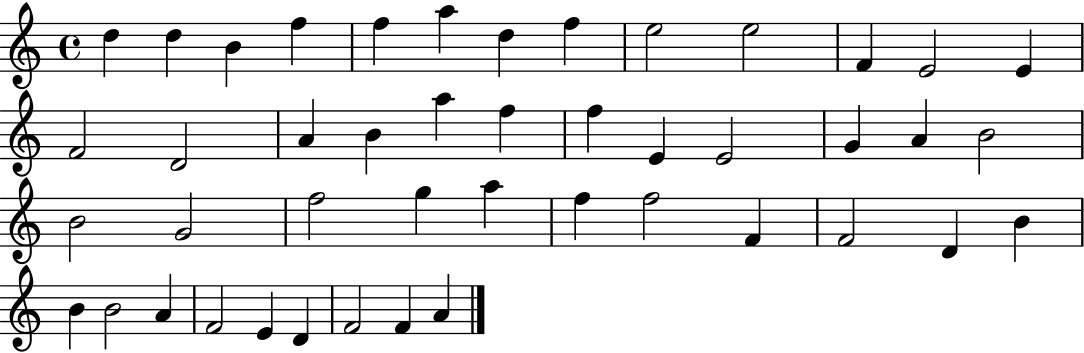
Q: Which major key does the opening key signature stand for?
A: C major